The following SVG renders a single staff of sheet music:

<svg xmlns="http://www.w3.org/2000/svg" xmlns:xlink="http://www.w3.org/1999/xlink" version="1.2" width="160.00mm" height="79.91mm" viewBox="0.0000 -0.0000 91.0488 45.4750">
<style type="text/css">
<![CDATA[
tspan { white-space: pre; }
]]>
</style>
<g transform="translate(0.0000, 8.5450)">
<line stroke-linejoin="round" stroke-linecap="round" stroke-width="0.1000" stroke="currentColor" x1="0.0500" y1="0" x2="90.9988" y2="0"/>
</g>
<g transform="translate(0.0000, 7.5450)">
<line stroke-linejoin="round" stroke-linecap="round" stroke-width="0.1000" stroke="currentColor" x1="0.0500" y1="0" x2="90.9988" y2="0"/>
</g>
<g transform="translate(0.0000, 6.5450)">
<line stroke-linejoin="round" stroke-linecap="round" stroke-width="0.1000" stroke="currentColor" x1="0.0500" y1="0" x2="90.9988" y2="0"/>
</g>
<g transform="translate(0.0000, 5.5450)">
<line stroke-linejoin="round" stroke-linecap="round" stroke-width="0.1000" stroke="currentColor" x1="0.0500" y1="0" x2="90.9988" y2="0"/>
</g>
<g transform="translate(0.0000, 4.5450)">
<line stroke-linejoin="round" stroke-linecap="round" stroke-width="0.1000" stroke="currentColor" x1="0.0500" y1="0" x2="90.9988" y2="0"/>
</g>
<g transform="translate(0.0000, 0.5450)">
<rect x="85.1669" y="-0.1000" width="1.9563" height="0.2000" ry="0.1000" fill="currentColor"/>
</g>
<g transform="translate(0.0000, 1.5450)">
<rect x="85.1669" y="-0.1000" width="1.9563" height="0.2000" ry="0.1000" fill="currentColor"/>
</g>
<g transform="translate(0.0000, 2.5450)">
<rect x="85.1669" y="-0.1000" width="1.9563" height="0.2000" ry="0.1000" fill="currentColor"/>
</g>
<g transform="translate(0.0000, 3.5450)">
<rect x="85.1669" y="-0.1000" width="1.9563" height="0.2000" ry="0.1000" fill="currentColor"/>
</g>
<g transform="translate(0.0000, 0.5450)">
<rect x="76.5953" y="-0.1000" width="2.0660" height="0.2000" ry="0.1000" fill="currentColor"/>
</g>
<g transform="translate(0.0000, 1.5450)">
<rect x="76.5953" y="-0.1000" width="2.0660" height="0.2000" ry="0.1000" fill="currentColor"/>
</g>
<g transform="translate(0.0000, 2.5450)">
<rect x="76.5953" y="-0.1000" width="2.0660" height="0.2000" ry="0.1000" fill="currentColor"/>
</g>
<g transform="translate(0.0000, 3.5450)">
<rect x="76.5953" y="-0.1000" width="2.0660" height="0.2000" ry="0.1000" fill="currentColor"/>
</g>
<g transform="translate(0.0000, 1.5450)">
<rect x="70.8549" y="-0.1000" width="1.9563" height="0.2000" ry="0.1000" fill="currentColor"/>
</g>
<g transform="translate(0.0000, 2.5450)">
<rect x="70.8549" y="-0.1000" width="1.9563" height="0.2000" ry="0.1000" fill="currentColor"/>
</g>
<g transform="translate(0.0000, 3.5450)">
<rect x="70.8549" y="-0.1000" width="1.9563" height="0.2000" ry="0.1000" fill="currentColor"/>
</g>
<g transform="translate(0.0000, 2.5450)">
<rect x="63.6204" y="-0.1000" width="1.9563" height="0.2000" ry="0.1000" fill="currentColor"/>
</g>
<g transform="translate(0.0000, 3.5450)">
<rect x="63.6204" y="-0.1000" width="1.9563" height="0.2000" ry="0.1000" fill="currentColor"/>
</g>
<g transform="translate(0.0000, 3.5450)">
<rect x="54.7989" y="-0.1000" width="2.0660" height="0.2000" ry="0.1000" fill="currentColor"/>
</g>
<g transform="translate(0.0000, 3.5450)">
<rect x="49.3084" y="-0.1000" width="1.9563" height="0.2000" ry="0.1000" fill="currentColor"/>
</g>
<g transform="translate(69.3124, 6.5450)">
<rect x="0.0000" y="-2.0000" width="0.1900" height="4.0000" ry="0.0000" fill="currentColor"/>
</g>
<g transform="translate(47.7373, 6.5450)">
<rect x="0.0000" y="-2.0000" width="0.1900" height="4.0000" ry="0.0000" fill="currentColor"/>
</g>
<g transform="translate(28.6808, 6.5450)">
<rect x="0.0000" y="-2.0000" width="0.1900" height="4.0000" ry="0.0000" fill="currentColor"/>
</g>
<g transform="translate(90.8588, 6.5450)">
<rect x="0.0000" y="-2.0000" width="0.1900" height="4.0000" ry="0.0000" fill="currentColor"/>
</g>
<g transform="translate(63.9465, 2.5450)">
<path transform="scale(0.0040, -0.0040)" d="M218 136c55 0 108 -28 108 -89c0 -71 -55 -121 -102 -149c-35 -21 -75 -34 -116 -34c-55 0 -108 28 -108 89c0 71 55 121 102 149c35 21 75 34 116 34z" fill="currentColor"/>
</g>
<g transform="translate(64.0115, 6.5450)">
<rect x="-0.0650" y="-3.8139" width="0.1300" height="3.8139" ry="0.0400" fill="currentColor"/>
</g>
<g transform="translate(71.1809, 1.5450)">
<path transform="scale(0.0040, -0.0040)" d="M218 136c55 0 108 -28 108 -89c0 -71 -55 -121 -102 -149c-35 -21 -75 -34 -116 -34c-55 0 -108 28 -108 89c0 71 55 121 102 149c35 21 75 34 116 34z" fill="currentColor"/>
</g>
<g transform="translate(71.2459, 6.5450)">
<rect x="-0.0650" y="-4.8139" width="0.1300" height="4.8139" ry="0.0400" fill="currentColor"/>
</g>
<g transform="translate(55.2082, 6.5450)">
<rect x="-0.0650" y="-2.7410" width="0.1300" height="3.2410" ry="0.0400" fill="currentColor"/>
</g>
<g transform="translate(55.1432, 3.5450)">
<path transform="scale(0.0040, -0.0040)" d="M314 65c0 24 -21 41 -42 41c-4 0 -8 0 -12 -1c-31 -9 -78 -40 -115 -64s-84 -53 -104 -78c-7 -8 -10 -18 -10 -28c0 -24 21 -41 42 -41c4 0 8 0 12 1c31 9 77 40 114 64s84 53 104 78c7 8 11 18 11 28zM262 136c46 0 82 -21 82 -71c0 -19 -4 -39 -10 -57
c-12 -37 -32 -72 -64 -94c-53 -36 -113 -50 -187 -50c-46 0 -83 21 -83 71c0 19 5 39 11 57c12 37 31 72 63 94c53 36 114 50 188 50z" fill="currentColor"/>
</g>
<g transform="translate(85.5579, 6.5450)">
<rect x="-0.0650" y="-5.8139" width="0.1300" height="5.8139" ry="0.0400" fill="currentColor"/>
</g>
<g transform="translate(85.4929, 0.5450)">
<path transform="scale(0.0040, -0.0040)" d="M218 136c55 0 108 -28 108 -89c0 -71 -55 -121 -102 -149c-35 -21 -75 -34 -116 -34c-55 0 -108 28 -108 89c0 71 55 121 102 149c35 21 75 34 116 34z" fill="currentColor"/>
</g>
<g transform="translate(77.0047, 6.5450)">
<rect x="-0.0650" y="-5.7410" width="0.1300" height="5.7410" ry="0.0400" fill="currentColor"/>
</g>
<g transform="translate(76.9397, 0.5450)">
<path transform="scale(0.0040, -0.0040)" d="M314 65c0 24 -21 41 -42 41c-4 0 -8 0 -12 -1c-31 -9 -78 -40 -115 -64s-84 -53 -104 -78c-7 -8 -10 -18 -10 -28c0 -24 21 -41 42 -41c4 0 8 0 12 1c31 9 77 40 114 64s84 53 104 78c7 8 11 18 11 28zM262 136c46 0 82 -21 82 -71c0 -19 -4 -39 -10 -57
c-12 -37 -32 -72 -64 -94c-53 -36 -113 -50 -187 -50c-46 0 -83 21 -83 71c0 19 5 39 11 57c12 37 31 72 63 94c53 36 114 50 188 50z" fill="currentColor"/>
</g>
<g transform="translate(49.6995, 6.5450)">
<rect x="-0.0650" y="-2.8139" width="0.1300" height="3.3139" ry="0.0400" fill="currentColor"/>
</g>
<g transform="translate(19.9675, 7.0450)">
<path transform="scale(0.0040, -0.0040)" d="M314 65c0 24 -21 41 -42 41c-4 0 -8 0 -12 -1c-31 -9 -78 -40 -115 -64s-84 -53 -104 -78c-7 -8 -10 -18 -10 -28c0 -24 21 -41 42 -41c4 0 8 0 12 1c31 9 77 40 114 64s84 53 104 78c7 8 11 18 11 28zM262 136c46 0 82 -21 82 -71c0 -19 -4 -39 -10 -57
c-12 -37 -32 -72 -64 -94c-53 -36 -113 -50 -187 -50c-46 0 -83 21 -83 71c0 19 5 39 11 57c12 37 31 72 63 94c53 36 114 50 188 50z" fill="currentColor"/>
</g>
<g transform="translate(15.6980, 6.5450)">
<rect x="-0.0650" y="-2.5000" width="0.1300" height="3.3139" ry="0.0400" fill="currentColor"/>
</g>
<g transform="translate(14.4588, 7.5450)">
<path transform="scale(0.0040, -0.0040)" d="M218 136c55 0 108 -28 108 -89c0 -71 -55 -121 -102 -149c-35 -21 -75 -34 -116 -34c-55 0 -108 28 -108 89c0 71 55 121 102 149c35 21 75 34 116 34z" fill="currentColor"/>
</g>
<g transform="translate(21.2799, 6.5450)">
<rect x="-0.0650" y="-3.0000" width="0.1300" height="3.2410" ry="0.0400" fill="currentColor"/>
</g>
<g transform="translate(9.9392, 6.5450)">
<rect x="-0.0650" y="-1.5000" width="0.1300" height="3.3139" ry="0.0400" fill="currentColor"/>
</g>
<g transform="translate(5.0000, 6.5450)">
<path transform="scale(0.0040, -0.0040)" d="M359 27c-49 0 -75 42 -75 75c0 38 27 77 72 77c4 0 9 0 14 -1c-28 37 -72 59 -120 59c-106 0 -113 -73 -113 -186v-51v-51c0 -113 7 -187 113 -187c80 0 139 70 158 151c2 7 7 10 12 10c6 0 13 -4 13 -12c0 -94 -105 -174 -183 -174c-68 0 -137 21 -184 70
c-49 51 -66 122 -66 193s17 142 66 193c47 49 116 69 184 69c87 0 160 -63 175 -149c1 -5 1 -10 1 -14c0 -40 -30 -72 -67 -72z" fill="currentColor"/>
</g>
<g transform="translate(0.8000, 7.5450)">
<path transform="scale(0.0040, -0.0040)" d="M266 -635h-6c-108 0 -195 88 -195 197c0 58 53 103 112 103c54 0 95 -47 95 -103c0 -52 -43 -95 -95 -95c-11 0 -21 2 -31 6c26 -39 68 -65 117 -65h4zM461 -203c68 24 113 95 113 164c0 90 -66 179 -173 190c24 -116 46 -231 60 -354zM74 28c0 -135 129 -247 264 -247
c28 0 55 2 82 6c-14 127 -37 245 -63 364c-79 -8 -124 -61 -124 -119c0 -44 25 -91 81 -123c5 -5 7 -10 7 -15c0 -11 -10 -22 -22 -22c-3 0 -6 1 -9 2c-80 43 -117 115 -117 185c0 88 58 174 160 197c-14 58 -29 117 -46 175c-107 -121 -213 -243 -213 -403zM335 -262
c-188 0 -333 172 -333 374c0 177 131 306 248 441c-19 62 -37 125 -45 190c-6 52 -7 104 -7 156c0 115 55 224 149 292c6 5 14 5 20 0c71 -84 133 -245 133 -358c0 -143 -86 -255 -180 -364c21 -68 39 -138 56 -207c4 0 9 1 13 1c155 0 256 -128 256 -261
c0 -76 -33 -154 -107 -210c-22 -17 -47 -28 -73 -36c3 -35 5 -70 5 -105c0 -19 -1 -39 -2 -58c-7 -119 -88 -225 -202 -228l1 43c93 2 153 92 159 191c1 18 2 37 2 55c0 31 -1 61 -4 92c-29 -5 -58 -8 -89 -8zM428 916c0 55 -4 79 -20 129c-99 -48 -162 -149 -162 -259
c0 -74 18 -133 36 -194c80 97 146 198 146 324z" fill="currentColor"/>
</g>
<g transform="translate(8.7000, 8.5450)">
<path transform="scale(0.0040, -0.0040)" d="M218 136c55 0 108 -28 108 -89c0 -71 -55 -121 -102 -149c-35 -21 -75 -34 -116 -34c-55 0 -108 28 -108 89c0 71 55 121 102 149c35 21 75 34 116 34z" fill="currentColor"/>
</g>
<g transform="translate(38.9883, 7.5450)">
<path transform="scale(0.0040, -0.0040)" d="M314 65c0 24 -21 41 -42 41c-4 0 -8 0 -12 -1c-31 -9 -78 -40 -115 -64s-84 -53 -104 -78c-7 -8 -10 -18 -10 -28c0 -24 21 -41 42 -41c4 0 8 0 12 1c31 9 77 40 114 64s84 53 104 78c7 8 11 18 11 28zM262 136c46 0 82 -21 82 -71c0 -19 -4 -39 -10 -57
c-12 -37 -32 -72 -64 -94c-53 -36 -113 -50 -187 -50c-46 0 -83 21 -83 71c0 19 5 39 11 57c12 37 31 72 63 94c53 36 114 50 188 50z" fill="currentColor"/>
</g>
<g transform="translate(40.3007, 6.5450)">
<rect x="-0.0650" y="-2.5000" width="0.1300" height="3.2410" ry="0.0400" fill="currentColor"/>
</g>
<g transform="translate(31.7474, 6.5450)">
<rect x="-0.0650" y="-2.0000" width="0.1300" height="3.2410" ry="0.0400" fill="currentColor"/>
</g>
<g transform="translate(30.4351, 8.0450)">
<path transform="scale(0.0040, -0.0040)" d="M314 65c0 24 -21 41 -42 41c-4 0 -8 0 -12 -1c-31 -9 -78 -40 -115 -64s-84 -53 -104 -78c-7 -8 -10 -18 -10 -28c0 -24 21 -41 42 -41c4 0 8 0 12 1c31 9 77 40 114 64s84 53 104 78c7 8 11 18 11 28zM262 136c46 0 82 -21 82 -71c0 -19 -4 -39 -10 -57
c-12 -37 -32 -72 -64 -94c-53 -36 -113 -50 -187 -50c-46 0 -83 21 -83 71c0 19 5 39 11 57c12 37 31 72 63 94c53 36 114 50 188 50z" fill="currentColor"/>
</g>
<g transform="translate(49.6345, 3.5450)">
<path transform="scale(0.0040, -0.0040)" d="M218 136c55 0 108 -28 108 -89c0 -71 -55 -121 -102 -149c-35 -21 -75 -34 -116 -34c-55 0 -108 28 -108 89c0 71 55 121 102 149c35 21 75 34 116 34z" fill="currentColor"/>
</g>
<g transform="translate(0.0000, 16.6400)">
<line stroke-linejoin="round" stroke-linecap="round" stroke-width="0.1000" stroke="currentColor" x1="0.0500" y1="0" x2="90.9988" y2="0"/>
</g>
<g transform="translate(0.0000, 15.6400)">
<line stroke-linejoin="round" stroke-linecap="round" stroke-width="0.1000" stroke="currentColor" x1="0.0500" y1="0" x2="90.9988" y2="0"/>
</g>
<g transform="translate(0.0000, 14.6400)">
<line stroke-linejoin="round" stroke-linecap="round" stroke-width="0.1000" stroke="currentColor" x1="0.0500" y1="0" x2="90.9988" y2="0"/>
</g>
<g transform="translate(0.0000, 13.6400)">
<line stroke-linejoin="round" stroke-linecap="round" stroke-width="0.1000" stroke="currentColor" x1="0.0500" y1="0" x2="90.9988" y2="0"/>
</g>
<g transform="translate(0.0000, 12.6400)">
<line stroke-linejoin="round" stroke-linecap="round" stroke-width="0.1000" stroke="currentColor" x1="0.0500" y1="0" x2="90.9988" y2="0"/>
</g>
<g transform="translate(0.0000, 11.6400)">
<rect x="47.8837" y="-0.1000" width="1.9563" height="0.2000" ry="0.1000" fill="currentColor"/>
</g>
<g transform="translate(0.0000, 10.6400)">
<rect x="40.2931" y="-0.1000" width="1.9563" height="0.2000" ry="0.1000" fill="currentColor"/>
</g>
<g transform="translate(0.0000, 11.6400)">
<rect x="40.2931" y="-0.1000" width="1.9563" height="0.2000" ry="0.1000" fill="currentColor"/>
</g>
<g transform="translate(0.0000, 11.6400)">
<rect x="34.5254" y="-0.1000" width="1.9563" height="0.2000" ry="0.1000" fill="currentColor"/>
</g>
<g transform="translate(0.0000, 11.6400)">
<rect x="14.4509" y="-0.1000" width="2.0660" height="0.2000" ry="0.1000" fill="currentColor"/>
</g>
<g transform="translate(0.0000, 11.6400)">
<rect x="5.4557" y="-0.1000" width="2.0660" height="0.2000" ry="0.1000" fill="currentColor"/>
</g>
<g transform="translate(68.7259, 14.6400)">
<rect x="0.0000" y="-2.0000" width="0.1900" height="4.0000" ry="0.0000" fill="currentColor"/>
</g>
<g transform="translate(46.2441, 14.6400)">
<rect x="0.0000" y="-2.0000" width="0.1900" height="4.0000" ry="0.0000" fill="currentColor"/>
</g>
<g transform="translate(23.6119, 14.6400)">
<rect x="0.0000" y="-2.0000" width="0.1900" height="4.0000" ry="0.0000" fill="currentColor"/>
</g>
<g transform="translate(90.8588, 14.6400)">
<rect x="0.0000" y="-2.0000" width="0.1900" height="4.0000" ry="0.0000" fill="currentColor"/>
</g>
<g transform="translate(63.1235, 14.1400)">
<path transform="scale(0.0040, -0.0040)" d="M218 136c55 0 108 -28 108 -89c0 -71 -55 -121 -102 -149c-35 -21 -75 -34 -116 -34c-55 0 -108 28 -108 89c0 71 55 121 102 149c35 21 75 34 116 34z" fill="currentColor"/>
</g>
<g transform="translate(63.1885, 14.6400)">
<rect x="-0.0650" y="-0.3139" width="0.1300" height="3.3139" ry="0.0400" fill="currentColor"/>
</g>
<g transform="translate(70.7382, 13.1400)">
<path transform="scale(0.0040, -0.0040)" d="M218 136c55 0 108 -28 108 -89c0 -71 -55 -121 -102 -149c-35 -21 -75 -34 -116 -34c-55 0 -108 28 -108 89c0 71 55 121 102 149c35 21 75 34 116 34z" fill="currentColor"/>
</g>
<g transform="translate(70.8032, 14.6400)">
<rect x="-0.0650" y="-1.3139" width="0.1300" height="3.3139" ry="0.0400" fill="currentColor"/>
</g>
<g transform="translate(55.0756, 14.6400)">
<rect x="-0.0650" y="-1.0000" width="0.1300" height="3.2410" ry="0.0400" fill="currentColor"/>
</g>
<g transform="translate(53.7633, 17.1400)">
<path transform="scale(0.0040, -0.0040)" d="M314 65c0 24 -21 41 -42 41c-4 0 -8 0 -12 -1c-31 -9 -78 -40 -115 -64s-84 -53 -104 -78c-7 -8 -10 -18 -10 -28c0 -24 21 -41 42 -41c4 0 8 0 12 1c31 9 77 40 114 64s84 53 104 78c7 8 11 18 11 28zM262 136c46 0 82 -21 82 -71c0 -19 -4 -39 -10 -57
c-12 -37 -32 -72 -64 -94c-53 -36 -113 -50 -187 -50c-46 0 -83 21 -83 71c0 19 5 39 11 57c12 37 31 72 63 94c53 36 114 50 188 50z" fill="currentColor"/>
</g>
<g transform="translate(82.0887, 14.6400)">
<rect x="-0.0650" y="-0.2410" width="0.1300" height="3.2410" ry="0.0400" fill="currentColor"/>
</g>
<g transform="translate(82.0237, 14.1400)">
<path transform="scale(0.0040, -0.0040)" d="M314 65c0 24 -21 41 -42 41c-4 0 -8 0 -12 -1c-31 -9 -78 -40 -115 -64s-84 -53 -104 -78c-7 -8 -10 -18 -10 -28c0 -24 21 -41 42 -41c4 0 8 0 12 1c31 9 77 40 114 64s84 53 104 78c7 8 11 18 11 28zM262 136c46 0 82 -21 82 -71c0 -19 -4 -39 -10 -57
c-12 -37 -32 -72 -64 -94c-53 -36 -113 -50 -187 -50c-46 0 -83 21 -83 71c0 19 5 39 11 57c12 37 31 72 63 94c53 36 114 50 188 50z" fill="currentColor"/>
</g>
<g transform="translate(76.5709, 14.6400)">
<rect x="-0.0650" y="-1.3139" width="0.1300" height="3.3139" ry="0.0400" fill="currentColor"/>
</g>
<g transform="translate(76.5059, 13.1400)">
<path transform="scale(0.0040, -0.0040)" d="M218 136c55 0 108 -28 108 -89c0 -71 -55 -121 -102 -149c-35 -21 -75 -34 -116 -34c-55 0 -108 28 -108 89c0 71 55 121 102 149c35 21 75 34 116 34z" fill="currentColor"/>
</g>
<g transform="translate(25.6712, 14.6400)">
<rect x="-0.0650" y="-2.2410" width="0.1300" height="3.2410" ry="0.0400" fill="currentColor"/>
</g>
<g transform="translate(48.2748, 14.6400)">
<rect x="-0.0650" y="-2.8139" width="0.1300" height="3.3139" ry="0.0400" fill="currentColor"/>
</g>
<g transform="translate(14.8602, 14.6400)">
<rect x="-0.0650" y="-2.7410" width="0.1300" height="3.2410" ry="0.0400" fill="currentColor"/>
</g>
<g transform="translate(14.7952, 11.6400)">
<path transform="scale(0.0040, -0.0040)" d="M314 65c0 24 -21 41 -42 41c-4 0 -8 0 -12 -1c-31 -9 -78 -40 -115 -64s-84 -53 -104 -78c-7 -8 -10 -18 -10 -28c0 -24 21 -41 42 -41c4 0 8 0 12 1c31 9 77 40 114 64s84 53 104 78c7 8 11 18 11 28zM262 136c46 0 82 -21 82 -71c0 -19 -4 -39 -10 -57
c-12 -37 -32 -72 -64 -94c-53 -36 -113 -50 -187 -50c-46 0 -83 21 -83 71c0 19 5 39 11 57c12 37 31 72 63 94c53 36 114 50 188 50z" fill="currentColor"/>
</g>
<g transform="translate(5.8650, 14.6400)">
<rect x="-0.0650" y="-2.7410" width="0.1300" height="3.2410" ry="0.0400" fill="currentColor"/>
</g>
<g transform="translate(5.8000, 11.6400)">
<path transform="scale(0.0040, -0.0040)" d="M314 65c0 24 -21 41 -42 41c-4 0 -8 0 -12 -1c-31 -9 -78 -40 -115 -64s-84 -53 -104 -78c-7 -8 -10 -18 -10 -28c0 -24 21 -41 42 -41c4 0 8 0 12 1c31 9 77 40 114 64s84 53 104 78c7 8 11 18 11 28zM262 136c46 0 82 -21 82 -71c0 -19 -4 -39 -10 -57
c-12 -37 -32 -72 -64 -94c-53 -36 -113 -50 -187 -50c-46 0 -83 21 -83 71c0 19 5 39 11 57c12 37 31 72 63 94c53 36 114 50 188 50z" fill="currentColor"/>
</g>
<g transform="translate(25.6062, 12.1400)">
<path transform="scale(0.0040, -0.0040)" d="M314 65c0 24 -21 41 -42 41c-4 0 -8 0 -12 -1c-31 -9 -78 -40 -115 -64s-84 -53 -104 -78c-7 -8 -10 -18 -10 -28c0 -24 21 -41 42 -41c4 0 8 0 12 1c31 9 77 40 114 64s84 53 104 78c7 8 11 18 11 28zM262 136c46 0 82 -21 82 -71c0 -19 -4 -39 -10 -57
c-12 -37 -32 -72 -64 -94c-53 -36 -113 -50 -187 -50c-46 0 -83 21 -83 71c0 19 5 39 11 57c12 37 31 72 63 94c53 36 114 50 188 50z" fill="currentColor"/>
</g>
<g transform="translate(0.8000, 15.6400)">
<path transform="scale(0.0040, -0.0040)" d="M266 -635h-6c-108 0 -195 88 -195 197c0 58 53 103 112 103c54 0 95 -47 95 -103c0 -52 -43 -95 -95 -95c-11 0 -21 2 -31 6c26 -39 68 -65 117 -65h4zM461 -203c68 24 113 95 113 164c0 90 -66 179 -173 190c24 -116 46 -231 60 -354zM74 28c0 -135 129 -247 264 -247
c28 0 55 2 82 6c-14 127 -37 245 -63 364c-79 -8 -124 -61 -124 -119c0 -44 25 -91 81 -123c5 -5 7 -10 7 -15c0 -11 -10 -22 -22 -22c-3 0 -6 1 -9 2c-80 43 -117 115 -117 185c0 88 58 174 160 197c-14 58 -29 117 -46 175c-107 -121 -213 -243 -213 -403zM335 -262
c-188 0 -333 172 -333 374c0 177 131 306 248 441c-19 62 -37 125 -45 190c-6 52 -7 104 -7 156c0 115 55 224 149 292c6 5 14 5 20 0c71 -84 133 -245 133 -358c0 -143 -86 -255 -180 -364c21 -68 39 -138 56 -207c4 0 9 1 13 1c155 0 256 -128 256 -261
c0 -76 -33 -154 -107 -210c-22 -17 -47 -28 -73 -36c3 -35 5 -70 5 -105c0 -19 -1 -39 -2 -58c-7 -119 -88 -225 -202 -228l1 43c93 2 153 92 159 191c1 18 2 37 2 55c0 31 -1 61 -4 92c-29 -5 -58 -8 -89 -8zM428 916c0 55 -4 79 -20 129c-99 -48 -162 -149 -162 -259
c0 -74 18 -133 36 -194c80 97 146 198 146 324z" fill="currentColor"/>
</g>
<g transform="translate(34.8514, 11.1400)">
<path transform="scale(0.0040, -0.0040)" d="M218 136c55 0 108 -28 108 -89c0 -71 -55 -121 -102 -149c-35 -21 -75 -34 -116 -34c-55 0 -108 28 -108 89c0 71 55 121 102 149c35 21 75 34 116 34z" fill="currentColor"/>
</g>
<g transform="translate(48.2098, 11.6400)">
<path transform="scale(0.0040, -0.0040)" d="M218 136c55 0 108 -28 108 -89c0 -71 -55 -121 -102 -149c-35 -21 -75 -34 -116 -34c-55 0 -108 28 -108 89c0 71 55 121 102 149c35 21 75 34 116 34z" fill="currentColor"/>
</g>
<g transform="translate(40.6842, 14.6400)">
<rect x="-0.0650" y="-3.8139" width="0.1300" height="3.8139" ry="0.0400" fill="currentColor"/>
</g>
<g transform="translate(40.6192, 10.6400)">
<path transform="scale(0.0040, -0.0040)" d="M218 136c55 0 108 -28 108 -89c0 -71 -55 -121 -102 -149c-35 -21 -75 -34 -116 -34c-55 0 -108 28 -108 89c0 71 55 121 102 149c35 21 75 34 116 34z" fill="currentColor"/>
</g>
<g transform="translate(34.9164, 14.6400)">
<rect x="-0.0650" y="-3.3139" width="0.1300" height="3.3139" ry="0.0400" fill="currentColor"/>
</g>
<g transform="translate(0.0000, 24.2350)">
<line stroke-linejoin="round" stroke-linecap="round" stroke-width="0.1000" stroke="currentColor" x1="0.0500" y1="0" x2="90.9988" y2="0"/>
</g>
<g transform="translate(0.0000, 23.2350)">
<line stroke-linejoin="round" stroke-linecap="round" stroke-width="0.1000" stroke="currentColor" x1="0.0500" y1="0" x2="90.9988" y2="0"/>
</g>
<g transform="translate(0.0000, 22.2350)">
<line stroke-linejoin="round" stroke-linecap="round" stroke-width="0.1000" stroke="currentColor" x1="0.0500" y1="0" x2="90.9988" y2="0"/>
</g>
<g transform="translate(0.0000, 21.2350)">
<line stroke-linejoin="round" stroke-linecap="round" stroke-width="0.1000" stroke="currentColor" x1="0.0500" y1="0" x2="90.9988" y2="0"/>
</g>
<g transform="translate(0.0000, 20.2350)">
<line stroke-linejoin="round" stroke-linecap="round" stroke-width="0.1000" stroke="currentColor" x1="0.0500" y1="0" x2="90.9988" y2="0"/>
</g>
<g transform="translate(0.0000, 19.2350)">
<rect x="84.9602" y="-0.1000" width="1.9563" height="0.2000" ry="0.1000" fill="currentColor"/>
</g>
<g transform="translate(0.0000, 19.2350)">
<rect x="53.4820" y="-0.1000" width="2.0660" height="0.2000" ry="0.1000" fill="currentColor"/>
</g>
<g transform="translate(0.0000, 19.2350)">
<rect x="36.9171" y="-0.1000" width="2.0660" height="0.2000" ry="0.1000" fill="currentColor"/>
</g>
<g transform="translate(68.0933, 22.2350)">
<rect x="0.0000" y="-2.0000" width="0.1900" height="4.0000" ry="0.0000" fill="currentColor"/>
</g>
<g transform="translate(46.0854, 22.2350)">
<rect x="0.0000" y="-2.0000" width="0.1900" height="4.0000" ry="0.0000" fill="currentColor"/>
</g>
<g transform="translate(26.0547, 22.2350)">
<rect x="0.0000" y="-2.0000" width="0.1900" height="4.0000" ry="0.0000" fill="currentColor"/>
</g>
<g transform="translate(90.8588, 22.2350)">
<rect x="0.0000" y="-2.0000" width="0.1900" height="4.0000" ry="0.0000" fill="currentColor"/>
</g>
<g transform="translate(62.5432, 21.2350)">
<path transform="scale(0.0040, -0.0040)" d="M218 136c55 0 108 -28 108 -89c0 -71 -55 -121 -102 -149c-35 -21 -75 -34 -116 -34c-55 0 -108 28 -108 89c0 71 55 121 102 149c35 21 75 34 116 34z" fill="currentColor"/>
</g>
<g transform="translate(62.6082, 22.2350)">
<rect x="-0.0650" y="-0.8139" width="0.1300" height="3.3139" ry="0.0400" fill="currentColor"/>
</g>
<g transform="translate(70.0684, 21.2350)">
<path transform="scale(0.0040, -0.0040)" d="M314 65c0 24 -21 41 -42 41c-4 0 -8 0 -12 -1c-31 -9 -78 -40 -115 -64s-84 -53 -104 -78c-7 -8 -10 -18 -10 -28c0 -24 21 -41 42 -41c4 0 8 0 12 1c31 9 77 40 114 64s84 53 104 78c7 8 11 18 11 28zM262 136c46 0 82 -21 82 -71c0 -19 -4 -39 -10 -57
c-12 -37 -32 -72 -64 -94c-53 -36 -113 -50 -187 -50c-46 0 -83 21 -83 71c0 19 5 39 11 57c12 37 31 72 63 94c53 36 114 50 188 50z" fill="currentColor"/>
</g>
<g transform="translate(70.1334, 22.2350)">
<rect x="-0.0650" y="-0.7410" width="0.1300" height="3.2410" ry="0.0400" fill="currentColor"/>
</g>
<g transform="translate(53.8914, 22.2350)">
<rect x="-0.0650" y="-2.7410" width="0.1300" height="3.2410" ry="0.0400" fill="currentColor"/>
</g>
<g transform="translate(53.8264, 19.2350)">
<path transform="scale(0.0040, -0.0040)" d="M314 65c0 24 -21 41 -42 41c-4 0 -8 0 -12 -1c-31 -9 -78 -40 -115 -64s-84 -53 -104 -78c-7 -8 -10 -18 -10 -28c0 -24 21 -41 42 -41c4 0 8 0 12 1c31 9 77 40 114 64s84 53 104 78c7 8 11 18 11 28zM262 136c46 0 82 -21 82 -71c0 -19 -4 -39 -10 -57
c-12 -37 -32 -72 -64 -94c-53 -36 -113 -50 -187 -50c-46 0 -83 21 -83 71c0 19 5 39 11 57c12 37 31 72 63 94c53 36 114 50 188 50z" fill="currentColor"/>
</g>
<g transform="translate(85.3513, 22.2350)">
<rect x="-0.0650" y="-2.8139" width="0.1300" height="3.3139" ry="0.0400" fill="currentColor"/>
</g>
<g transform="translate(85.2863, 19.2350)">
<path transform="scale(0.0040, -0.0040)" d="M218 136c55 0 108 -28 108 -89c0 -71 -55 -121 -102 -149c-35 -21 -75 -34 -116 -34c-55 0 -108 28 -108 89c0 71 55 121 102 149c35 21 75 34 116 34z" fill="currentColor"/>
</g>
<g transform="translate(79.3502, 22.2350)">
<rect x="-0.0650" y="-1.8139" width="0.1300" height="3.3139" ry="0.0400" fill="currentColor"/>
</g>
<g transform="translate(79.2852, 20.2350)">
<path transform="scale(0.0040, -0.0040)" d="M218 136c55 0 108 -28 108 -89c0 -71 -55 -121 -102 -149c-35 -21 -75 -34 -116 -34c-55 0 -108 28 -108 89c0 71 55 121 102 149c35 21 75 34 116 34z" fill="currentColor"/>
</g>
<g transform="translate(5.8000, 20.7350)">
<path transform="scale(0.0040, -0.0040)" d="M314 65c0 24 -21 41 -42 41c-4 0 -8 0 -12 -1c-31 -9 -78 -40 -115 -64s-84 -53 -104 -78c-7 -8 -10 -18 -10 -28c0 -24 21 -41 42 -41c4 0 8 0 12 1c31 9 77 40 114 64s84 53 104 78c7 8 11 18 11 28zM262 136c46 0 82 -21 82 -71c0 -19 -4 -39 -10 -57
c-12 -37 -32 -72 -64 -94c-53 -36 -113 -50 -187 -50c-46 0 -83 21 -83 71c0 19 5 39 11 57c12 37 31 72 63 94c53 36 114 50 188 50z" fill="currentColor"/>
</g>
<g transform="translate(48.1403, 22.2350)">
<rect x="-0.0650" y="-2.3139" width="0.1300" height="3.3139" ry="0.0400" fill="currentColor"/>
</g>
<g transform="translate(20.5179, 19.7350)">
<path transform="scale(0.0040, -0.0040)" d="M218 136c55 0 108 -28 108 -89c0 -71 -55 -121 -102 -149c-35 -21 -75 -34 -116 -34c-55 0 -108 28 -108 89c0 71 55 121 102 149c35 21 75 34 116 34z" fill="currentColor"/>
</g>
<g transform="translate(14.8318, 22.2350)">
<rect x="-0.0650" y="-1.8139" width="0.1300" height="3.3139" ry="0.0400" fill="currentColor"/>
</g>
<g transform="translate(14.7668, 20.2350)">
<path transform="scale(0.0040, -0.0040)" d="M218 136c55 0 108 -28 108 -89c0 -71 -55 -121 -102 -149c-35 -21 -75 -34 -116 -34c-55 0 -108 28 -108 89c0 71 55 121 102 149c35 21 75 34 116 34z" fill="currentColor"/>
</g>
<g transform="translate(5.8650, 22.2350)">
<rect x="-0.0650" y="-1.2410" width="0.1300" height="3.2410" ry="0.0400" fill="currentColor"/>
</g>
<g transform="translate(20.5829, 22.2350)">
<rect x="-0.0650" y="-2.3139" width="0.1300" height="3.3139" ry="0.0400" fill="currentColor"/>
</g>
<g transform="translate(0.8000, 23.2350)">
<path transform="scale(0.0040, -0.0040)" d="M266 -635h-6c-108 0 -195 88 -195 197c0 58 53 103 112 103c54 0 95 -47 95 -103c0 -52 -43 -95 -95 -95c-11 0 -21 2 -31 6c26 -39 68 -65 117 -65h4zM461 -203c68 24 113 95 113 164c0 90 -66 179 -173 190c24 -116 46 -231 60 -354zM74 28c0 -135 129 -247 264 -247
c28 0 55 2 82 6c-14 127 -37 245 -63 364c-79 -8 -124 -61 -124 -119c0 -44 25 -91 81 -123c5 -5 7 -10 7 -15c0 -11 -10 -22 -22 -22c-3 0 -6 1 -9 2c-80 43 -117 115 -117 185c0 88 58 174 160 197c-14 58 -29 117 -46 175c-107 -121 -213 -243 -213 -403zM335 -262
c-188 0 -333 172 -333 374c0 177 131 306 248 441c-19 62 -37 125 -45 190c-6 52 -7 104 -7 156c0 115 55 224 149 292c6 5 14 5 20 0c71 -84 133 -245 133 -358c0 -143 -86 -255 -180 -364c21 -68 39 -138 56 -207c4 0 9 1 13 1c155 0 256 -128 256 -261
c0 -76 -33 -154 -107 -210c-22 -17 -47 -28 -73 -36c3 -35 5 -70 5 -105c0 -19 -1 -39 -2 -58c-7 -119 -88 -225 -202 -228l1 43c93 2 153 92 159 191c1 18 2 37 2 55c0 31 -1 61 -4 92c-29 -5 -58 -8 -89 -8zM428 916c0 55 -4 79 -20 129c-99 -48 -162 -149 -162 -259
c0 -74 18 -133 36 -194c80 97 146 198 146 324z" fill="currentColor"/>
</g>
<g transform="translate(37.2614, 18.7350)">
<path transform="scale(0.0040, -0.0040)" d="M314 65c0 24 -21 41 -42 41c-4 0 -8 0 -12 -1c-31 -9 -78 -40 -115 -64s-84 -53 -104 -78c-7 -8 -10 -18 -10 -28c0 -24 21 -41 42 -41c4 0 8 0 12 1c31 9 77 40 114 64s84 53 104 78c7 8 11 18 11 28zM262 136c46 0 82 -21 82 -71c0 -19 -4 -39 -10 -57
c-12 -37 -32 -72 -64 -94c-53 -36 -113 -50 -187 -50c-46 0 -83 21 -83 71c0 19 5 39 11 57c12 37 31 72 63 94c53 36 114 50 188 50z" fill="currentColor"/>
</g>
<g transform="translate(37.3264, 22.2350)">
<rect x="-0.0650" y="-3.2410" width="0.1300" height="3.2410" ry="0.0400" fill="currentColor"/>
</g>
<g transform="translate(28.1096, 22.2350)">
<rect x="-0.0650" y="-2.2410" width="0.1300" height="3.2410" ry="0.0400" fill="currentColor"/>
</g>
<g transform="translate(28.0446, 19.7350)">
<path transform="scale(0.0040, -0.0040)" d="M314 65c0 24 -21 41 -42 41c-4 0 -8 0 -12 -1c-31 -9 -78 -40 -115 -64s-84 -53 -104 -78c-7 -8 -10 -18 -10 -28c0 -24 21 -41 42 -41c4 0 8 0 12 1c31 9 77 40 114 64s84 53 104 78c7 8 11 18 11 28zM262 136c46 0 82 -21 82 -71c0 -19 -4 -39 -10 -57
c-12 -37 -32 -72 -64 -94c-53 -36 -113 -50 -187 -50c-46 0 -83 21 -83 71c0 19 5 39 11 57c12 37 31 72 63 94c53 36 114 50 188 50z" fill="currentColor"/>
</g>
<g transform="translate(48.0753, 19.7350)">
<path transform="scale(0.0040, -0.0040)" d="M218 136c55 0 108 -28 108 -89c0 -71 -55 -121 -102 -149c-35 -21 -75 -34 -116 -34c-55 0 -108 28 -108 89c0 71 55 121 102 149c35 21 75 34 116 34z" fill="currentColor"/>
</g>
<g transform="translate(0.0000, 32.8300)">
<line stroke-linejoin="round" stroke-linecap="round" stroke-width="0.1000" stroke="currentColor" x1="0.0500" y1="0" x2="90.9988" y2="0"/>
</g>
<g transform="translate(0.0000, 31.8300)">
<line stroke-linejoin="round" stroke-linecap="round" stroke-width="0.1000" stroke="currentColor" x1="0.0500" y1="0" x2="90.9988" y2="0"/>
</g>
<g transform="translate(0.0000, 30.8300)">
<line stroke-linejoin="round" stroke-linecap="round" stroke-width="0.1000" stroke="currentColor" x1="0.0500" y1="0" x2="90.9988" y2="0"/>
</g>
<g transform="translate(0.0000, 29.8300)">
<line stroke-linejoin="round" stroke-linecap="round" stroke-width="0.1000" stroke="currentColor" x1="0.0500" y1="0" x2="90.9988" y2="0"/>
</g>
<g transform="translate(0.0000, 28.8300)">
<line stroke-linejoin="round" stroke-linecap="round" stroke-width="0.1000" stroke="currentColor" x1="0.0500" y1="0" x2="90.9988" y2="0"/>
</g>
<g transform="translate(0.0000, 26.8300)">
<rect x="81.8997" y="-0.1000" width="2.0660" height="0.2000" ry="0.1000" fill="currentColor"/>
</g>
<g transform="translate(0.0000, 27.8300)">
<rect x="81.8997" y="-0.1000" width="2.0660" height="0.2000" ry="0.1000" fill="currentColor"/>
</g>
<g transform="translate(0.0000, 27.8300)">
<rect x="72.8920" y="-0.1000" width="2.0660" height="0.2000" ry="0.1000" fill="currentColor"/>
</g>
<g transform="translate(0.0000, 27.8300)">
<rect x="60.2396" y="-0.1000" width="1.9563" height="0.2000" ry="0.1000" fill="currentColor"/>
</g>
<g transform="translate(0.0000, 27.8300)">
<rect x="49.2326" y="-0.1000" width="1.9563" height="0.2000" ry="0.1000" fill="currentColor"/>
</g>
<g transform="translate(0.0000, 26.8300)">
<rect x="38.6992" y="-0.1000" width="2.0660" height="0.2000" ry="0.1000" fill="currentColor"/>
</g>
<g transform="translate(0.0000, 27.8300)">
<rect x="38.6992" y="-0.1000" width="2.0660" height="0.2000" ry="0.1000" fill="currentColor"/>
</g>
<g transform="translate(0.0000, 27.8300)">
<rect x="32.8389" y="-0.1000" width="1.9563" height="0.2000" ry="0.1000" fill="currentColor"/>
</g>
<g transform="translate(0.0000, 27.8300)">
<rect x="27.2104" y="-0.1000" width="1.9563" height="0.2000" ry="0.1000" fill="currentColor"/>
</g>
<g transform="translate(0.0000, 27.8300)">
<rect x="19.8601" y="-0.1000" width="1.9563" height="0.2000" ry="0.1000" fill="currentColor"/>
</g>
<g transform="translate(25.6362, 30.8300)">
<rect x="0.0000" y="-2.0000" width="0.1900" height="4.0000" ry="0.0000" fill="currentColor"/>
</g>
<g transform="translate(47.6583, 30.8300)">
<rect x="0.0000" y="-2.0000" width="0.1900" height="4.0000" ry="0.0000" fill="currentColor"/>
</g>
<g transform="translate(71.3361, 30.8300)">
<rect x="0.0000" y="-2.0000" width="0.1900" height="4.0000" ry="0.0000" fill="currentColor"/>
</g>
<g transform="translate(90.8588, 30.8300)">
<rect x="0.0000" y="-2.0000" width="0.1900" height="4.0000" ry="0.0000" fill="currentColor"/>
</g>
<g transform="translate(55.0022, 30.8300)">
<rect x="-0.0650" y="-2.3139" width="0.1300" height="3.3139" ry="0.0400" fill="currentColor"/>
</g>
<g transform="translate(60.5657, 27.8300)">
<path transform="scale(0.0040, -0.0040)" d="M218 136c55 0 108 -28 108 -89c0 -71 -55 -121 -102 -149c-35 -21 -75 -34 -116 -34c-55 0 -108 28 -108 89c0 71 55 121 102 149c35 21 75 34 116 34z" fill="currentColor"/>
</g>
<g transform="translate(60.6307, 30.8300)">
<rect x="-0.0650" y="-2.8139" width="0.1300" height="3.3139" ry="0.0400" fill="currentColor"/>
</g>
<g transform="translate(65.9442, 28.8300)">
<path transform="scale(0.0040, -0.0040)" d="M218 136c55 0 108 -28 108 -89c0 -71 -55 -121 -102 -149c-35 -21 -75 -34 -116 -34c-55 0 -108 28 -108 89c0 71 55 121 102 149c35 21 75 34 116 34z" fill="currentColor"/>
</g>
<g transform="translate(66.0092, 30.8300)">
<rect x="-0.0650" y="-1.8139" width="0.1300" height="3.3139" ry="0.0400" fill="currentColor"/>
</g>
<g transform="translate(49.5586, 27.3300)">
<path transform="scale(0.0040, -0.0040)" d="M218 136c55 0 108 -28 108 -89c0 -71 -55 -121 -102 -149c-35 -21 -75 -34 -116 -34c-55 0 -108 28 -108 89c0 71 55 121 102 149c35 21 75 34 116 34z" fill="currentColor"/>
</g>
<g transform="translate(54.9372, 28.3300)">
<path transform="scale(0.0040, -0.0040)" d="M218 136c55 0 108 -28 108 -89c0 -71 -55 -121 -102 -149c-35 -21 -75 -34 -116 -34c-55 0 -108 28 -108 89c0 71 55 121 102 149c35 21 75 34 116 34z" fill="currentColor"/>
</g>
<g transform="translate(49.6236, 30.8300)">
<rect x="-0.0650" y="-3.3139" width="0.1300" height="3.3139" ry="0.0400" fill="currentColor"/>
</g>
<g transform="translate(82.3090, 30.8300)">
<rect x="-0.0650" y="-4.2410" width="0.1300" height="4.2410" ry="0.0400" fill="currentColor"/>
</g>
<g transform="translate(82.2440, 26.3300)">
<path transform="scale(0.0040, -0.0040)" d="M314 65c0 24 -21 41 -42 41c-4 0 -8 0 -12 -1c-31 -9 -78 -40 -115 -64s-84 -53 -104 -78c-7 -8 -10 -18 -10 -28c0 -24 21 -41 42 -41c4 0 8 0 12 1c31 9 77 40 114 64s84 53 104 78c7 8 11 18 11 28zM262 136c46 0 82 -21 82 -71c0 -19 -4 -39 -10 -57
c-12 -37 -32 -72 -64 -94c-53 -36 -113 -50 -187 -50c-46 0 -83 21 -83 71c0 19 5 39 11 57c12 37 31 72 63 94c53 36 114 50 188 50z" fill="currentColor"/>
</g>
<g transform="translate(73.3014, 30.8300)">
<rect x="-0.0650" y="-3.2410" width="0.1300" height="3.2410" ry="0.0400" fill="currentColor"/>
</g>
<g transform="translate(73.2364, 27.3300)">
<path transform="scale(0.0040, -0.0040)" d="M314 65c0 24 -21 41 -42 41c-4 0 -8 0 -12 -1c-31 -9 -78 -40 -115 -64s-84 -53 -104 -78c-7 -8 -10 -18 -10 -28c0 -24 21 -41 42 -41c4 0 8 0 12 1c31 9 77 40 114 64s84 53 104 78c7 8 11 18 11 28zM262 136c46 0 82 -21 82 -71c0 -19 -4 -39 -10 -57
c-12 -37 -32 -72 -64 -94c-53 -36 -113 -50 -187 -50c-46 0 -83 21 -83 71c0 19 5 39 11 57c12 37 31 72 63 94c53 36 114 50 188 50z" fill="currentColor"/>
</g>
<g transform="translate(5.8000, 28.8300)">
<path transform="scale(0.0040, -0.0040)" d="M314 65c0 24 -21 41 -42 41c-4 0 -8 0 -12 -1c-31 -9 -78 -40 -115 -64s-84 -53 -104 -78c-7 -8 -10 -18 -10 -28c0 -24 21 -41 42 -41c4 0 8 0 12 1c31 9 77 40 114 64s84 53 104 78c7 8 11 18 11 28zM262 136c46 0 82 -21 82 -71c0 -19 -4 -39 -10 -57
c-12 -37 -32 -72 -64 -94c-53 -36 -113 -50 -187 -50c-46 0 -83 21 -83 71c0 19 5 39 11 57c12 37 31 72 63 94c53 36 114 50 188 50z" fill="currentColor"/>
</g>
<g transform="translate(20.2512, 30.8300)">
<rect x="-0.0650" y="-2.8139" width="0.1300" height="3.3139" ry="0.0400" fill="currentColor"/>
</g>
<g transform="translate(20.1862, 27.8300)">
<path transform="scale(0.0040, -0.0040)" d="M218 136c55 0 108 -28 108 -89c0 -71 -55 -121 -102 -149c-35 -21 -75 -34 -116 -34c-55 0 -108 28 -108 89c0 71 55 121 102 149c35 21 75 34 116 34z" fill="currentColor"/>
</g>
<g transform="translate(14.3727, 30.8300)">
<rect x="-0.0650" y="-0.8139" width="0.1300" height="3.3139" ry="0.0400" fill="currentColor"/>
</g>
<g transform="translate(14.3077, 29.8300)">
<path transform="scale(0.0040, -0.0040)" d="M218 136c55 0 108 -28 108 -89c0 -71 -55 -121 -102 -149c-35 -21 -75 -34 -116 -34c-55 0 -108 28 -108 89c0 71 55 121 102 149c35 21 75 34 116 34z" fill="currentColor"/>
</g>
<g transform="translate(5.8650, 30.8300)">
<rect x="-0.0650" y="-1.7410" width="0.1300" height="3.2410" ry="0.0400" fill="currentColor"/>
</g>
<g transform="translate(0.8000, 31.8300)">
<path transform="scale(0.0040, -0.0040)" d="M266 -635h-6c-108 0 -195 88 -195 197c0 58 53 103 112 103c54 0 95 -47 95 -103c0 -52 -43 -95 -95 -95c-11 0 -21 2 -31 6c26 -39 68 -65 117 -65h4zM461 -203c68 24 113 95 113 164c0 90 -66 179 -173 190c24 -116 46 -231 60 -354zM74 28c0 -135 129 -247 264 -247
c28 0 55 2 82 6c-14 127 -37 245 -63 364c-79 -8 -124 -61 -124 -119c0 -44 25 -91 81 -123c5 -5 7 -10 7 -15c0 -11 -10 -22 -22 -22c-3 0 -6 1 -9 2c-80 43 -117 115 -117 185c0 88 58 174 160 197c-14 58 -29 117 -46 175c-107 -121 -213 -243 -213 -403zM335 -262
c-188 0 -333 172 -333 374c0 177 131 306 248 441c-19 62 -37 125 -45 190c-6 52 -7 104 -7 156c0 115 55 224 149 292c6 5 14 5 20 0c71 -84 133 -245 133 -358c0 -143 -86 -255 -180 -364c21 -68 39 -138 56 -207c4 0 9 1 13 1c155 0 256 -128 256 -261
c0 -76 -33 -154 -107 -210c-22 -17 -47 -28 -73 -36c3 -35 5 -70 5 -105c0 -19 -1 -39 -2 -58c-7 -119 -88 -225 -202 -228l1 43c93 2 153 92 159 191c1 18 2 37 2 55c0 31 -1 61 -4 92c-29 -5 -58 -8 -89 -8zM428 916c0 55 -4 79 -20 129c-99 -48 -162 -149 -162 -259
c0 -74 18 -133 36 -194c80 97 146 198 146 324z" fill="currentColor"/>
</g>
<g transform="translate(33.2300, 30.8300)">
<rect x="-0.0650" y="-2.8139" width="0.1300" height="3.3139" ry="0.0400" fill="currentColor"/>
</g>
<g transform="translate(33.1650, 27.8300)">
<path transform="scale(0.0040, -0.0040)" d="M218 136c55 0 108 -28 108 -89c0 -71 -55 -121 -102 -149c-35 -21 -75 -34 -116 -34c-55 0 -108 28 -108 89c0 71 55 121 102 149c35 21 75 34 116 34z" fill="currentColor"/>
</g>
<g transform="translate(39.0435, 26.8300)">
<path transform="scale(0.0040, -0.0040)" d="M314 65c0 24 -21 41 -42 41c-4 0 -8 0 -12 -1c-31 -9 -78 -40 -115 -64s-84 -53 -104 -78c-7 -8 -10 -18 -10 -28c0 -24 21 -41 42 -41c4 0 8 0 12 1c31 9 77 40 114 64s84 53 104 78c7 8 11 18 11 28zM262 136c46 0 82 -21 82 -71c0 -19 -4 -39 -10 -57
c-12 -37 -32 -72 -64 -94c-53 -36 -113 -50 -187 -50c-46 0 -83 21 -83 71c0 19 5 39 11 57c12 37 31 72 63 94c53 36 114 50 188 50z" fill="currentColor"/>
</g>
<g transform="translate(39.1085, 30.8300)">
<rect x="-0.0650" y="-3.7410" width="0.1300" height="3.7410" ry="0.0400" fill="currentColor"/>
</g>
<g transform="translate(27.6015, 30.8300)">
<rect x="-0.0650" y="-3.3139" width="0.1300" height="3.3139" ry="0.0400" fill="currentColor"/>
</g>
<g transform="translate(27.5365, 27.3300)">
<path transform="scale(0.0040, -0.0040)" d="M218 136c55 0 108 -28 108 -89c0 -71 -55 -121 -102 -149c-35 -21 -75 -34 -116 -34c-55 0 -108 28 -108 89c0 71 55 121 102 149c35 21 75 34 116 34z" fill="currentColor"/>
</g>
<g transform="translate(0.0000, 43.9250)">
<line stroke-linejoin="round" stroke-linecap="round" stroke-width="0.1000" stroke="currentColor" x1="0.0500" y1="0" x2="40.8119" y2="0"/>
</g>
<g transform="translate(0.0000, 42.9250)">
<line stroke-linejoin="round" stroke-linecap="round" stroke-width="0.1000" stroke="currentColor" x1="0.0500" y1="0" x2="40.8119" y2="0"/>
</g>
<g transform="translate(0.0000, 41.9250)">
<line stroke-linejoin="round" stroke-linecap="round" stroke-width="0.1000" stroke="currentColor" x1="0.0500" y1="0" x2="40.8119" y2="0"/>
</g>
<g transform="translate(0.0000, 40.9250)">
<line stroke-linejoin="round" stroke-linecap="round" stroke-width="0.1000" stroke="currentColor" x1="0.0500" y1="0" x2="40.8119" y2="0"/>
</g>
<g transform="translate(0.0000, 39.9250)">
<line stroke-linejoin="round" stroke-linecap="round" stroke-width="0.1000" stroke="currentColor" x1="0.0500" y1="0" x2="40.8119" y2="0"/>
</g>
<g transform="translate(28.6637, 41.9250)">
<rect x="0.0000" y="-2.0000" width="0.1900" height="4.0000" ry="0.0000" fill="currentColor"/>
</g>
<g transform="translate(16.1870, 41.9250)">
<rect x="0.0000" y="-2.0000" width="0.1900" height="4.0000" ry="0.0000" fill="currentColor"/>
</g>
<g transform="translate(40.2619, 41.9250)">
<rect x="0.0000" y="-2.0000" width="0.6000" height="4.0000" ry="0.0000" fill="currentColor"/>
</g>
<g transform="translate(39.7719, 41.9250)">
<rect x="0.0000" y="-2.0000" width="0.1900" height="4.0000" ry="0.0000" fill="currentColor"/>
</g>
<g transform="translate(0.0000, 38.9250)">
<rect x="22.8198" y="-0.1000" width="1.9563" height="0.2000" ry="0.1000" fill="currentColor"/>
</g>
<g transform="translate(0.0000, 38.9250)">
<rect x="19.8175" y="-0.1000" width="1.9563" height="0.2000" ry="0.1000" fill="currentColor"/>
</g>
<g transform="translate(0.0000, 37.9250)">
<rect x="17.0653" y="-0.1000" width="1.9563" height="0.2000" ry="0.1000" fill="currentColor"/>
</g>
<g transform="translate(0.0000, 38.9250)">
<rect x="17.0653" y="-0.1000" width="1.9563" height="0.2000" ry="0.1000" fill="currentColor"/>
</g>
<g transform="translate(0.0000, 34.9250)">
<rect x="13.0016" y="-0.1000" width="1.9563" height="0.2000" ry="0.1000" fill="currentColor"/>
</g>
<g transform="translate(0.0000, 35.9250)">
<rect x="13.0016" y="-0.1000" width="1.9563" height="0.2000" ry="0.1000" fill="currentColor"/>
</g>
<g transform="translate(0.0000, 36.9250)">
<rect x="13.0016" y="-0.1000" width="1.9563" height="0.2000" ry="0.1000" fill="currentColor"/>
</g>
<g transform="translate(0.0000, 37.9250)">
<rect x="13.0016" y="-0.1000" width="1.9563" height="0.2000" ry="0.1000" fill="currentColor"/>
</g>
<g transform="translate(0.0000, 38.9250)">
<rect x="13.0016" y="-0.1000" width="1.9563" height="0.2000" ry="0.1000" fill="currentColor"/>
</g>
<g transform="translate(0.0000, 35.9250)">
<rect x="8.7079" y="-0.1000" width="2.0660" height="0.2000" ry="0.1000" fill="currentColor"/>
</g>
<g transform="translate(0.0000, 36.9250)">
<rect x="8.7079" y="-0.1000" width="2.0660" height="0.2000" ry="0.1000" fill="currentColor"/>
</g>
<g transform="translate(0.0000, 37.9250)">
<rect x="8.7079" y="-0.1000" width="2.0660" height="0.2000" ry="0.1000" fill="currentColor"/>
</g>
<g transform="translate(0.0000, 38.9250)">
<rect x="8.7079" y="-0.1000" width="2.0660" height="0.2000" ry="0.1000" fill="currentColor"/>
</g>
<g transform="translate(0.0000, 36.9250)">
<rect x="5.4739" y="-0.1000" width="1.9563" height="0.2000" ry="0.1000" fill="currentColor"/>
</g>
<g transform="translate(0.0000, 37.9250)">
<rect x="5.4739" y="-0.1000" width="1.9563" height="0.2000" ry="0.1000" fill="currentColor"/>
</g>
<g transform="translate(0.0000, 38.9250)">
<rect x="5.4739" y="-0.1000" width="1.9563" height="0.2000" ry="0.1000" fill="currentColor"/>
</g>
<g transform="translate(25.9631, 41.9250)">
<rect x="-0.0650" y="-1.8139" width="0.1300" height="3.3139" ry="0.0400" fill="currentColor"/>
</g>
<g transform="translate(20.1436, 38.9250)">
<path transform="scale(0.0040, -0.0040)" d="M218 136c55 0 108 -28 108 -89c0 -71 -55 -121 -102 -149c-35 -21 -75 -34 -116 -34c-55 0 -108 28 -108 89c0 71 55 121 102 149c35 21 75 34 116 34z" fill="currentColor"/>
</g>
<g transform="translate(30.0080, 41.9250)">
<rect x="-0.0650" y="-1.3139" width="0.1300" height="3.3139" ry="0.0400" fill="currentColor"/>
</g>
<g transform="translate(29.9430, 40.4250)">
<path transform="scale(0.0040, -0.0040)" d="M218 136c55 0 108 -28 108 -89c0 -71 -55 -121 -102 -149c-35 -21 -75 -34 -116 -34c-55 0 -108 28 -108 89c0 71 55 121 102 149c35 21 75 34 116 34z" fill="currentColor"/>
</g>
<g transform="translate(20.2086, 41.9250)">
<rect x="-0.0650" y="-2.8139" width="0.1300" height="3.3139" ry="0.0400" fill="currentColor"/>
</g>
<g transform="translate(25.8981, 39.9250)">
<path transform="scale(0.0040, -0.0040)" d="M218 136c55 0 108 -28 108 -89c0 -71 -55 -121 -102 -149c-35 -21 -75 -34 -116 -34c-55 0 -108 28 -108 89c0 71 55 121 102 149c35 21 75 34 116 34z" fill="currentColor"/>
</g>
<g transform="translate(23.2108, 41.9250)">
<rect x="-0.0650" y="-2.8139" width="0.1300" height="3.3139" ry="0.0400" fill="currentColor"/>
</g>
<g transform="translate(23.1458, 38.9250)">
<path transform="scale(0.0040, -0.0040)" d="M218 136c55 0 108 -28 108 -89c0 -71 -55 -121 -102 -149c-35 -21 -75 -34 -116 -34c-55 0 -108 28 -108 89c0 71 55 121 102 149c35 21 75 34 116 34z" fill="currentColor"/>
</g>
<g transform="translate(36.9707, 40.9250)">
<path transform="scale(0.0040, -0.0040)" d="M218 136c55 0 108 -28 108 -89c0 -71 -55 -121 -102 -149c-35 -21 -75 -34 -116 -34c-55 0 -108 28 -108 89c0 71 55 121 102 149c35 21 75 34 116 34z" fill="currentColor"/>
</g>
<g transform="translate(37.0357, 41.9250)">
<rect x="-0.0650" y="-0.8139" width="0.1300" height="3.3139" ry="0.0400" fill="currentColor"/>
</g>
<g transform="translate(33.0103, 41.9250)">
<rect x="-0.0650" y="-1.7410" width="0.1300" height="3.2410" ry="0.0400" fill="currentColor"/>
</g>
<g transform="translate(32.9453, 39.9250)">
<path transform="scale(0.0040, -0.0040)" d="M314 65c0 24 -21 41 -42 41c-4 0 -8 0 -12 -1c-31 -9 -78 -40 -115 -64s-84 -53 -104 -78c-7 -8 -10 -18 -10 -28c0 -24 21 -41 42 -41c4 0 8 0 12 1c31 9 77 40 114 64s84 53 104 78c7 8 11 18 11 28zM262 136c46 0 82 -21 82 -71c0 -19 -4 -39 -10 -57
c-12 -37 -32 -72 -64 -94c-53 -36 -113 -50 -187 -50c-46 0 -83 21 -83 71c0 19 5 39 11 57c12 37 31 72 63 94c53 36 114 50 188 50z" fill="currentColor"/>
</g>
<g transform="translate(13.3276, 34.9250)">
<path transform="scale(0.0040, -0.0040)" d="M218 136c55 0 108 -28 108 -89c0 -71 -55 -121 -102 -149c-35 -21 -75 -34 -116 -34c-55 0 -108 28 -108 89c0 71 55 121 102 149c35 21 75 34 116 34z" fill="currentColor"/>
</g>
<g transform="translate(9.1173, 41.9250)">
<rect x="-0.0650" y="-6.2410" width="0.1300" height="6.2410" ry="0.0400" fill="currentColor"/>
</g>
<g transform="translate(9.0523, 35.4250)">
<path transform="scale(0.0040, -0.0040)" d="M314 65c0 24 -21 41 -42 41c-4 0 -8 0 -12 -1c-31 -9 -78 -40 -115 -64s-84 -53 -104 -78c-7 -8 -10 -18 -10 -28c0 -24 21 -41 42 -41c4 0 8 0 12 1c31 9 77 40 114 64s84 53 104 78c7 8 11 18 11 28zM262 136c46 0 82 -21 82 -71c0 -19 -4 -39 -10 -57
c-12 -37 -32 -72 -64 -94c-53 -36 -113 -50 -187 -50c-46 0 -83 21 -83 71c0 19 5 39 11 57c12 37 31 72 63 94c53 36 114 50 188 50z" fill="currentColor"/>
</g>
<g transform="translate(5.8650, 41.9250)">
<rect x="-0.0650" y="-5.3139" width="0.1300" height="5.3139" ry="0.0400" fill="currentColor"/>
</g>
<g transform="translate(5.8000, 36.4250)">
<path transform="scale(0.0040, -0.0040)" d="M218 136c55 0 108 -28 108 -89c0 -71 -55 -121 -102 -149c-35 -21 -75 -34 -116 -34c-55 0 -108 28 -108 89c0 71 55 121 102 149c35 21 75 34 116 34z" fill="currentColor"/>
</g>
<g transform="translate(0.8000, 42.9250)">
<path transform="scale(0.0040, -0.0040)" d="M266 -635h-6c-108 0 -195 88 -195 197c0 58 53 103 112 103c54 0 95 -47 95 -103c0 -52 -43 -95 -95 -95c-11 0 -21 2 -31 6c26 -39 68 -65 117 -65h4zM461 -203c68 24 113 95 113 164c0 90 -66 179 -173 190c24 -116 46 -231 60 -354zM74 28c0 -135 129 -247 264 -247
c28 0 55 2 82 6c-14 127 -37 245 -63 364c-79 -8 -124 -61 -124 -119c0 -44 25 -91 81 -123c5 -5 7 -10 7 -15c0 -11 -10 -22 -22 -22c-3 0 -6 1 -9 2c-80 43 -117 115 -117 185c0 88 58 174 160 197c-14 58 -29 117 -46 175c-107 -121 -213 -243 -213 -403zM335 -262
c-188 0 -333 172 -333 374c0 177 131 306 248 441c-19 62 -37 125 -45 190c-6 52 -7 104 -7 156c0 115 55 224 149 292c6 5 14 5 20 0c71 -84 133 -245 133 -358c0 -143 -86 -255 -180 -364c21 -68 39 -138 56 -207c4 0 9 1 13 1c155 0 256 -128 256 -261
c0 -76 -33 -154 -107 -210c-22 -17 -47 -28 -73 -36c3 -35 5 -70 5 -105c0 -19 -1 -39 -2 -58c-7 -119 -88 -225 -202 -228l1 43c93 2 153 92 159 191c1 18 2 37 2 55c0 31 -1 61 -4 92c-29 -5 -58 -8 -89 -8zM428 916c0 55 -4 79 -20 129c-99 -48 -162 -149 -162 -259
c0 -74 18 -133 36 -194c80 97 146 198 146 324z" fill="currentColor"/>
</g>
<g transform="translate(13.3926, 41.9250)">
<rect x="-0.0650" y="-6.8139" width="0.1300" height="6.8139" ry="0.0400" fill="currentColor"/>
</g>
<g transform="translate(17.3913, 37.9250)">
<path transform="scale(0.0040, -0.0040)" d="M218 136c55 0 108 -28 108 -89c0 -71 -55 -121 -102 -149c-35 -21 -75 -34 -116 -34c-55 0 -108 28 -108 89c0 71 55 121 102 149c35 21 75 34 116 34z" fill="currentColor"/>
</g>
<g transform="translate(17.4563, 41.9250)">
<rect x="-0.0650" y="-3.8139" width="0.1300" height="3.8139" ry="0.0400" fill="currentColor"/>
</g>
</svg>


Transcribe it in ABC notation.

X:1
T:
M:C
L:1/8
K:C
E2 G2 A4 | F4 G4 | a2 a4 c'2 | e'2 g'4 g'2 |
a4 a4 | g4 b2 c'2 | a2 D4 c2 | e2 e2 c4 |
e4 f2 g2 | g4 b4 | g2 a4 d2 | d4 f2 a2 |
f4 d2 a2 | b2 a2 c'4 | b2 g2 a2 f2 | b4 d'4 |
f'2 a'4 b'2 | c'2 a2 a2 f2 | e2 f4 d2 |]